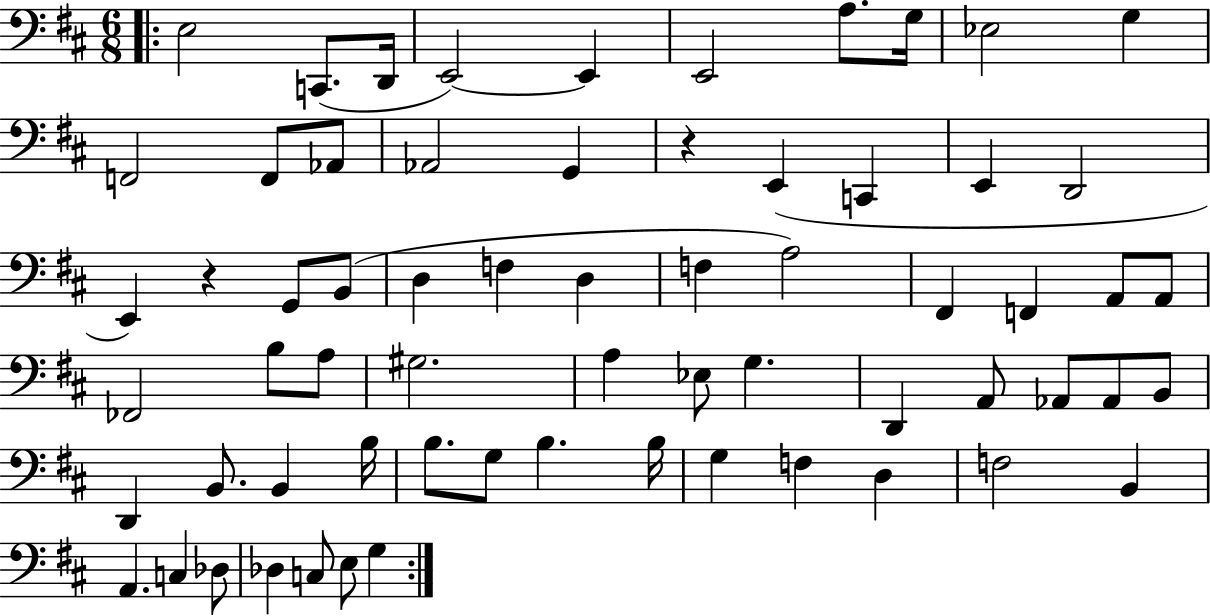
E3/h C2/e. D2/s E2/h E2/q E2/h A3/e. G3/s Eb3/h G3/q F2/h F2/e Ab2/e Ab2/h G2/q R/q E2/q C2/q E2/q D2/h E2/q R/q G2/e B2/e D3/q F3/q D3/q F3/q A3/h F#2/q F2/q A2/e A2/e Fb2/h B3/e A3/e G#3/h. A3/q Eb3/e G3/q. D2/q A2/e Ab2/e Ab2/e B2/e D2/q B2/e. B2/q B3/s B3/e. G3/e B3/q. B3/s G3/q F3/q D3/q F3/h B2/q A2/q. C3/q Db3/e Db3/q C3/e E3/e G3/q